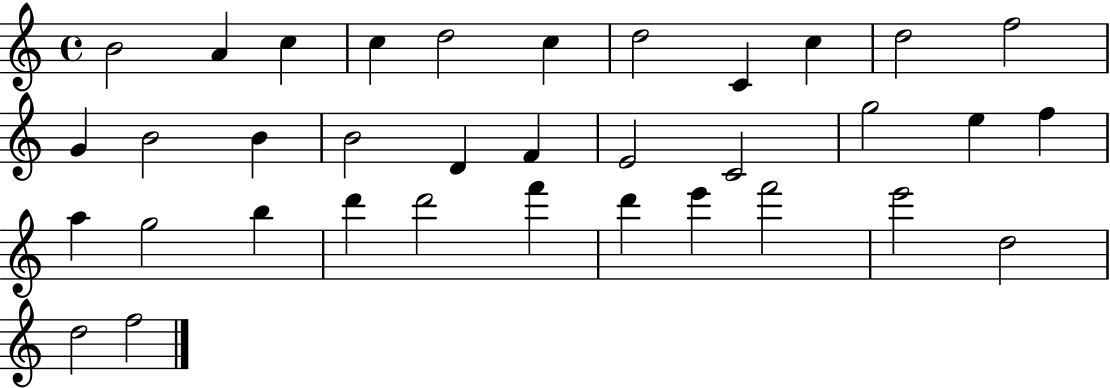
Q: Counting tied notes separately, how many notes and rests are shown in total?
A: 35